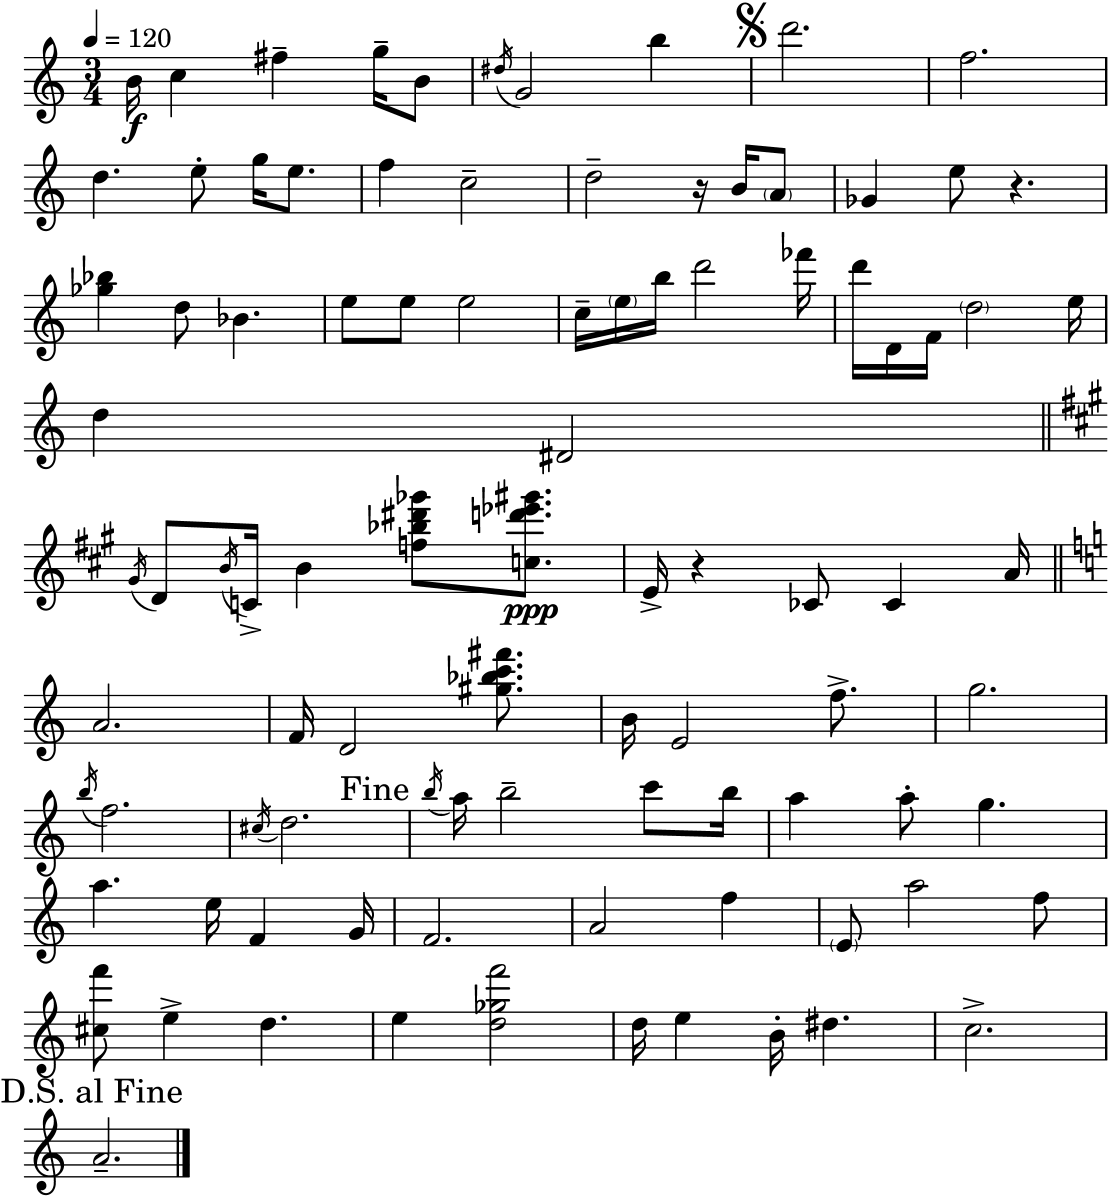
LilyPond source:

{
  \clef treble
  \numericTimeSignature
  \time 3/4
  \key a \minor
  \tempo 4 = 120
  b'16\f c''4 fis''4-- g''16-- b'8 | \acciaccatura { dis''16 } g'2 b''4 | \mark \markup { \musicglyph "scripts.segno" } d'''2. | f''2. | \break d''4. e''8-. g''16 e''8. | f''4 c''2-- | d''2-- r16 b'16 \parenthesize a'8 | ges'4 e''8 r4. | \break <ges'' bes''>4 d''8 bes'4. | e''8 e''8 e''2 | c''16-- \parenthesize e''16 b''16 d'''2 fes'''16 | d'''16 d'16 f'16 \parenthesize d''2 e''16 | \break d''4 dis'2 | \bar "||" \break \key a \major \acciaccatura { gis'16 } d'8 \acciaccatura { b'16 } c'16-> b'4 <f'' bes'' dis''' ges'''>8 <c'' d''' ees''' gis'''>8.\ppp | e'16-> r4 ces'8 ces'4 a'16 | \bar "||" \break \key a \minor a'2. | f'16 d'2 <gis'' bes'' c''' fis'''>8. | b'16 e'2 f''8.-> | g''2. | \break \acciaccatura { b''16 } f''2. | \acciaccatura { cis''16 } d''2. | \once \override Score.RehearsalMark.break-visibility = #begin-of-line-invisible \once \override Score.RehearsalMark.self-alignment-X = #RIGHT \mark "Fine" \acciaccatura { b''16 } a''16 b''2-- c'''8 b''16 | a''4 a''8-. g''4. | \break a''4. e''16 f'4 g'16 | f'2. | a'2 f''4 | \parenthesize e'8 a''2 f''8 | \break <cis'' f'''>8 e''4-> d''4. | e''4 <d'' ges'' f'''>2 | d''16 e''4 b'16-. dis''4. | c''2.-> | \break a'2.-- | \once \override Score.RehearsalMark.break-visibility = #begin-of-line-invisible \once \override Score.RehearsalMark.self-alignment-X = #RIGHT \mark "D.S. al Fine" \bar "|."
}